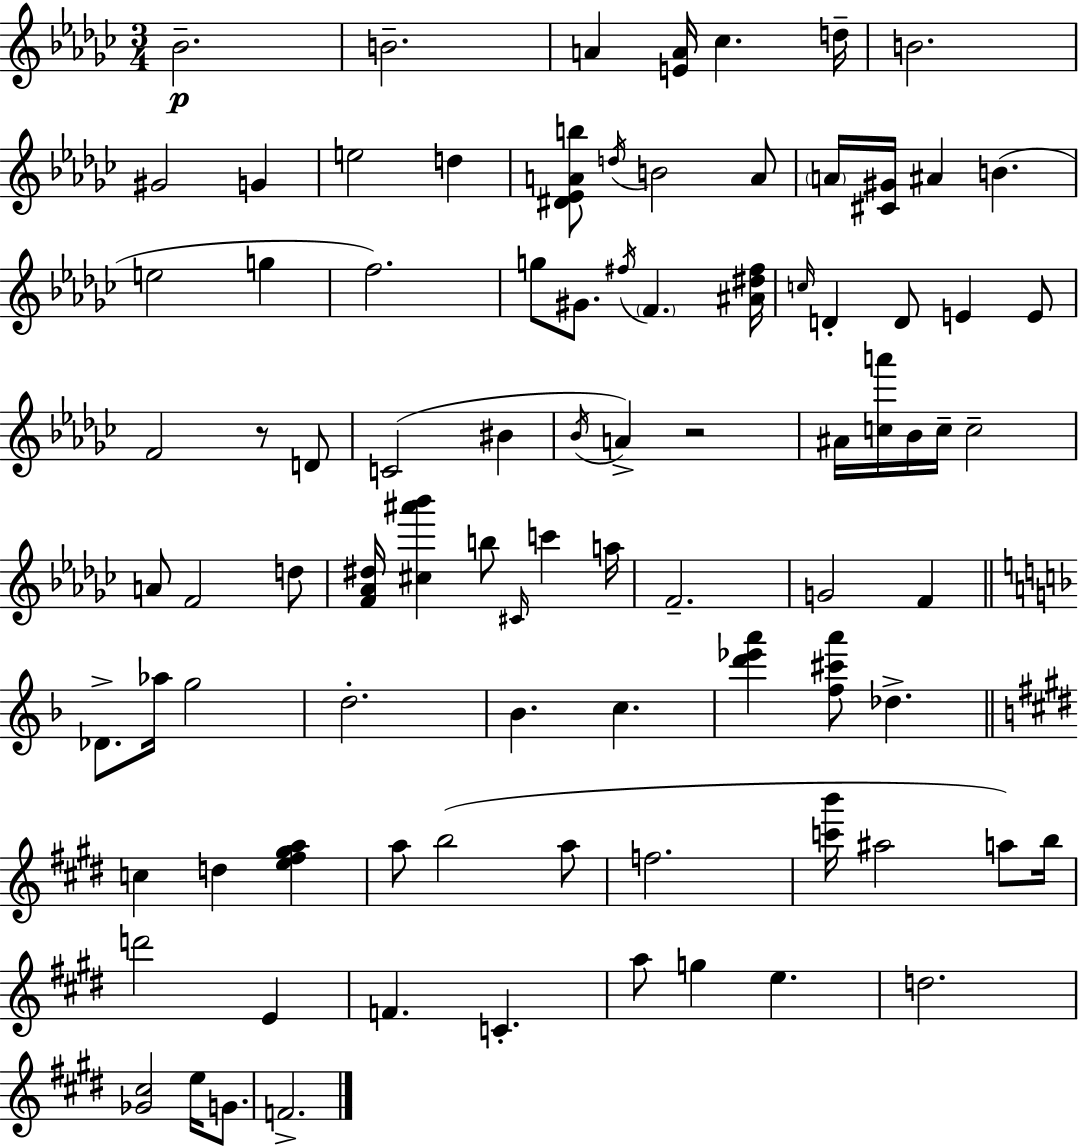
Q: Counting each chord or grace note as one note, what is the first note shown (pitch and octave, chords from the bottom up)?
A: Bb4